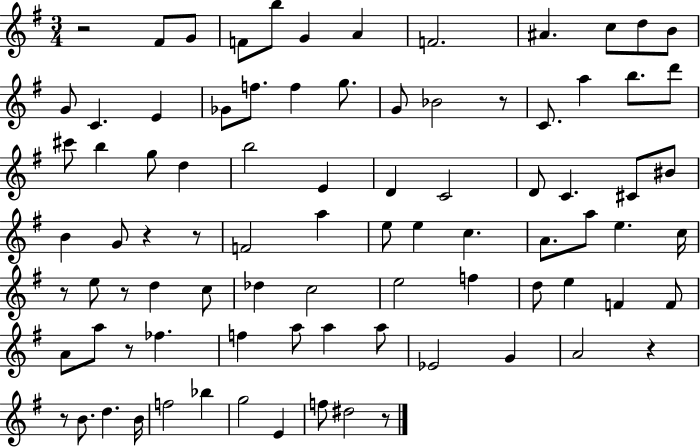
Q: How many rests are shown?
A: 10